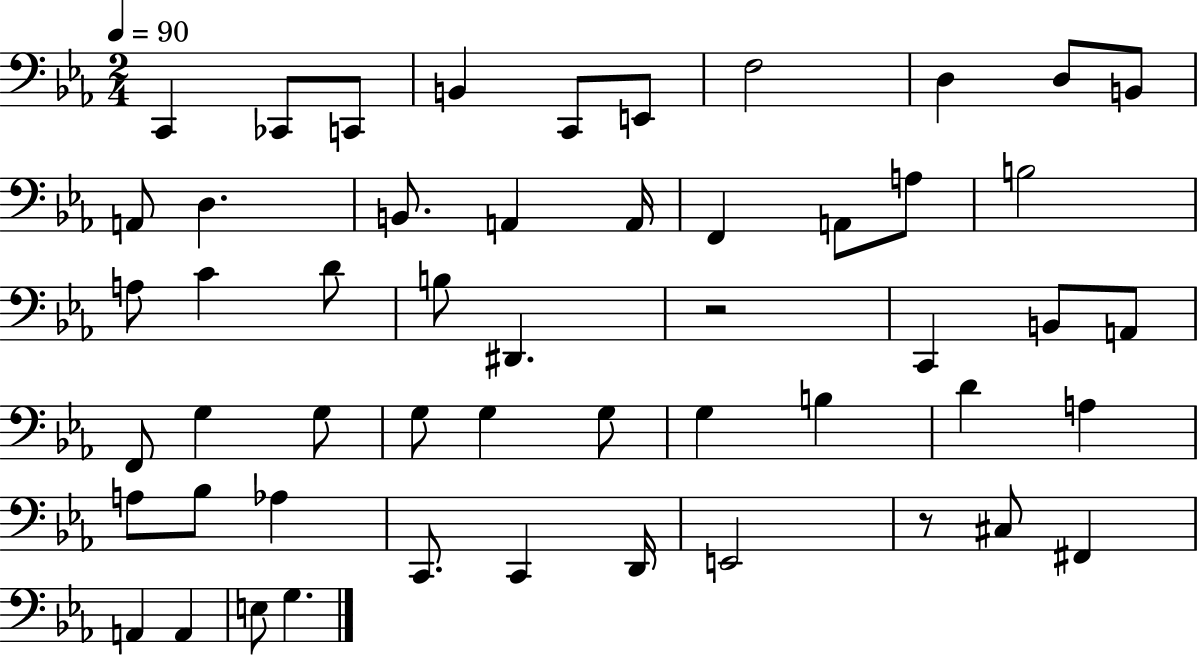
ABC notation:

X:1
T:
M:2/4
L:1/8
Q:1/4=90
K:Eb clef=bass
C,,2 _C,, =C,, | =B,,2 C,, =E,, | F,4 | D,2 D, =B,, |
=A,, D,3 | =B,,3/2 =A,,2 =A,,/2 | F,,2 =A,, =A, | =B,4 |
=A, C2 D | =B, ^D,,3 | z4 | C,,2 =B,, =A,, |
F,, G,2 G, | G, G,2 G, | G,2 =B,2 | D2 =A,2 |
=A, B, _A,2 | C,,3/2 C,,2 D,,/2 | =E,,4 | z ^C, ^F,,2 |
=A,,2 =A,,2 | =E, G,3 |]